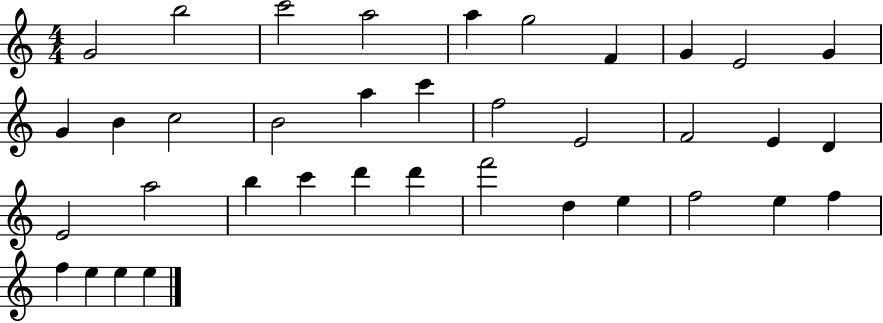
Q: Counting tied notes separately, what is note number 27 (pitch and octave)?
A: D6